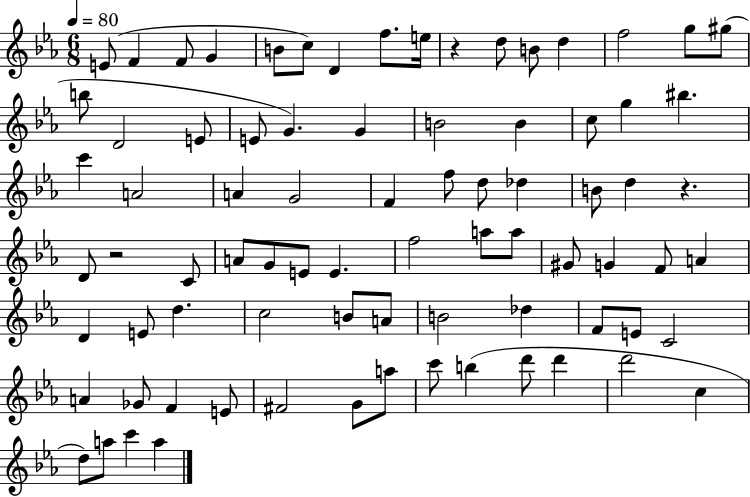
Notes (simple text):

E4/e F4/q F4/e G4/q B4/e C5/e D4/q F5/e. E5/s R/q D5/e B4/e D5/q F5/h G5/e G#5/e B5/e D4/h E4/e E4/e G4/q. G4/q B4/h B4/q C5/e G5/q B#5/q. C6/q A4/h A4/q G4/h F4/q F5/e D5/e Db5/q B4/e D5/q R/q. D4/e R/h C4/e A4/e G4/e E4/e E4/q. F5/h A5/e A5/e G#4/e G4/q F4/e A4/q D4/q E4/e D5/q. C5/h B4/e A4/e B4/h Db5/q F4/e E4/e C4/h A4/q Gb4/e F4/q E4/e F#4/h G4/e A5/e C6/e B5/q D6/e D6/q D6/h C5/q D5/e A5/e C6/q A5/q